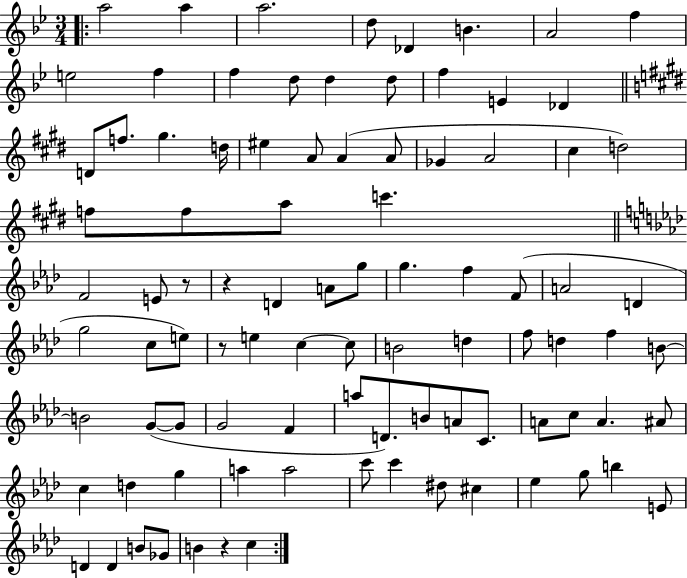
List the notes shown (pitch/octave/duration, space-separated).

A5/h A5/q A5/h. D5/e Db4/q B4/q. A4/h F5/q E5/h F5/q F5/q D5/e D5/q D5/e F5/q E4/q Db4/q D4/e F5/e. G#5/q. D5/s E#5/q A4/e A4/q A4/e Gb4/q A4/h C#5/q D5/h F5/e F5/e A5/e C6/q. F4/h E4/e R/e R/q D4/q A4/e G5/e G5/q. F5/q F4/e A4/h D4/q G5/h C5/e E5/e R/e E5/q C5/q C5/e B4/h D5/q F5/e D5/q F5/q B4/e B4/h G4/e G4/e G4/h F4/q A5/e D4/e. B4/e A4/e C4/e. A4/e C5/e A4/q. A#4/e C5/q D5/q G5/q A5/q A5/h C6/e C6/q D#5/e C#5/q Eb5/q G5/e B5/q E4/e D4/q D4/q B4/e Gb4/e B4/q R/q C5/q